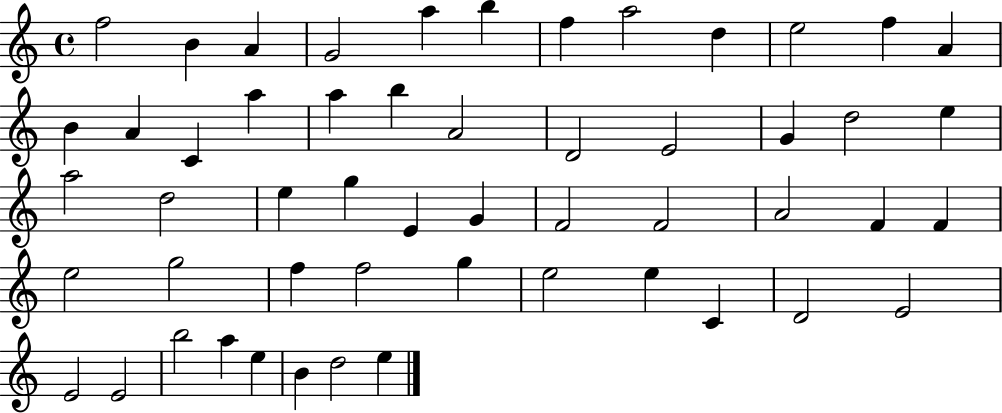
{
  \clef treble
  \time 4/4
  \defaultTimeSignature
  \key c \major
  f''2 b'4 a'4 | g'2 a''4 b''4 | f''4 a''2 d''4 | e''2 f''4 a'4 | \break b'4 a'4 c'4 a''4 | a''4 b''4 a'2 | d'2 e'2 | g'4 d''2 e''4 | \break a''2 d''2 | e''4 g''4 e'4 g'4 | f'2 f'2 | a'2 f'4 f'4 | \break e''2 g''2 | f''4 f''2 g''4 | e''2 e''4 c'4 | d'2 e'2 | \break e'2 e'2 | b''2 a''4 e''4 | b'4 d''2 e''4 | \bar "|."
}